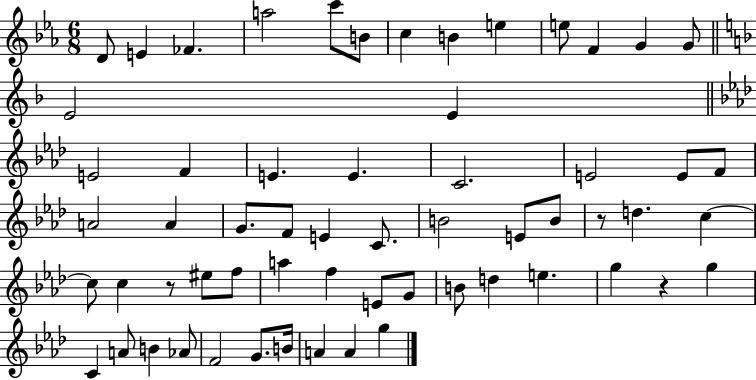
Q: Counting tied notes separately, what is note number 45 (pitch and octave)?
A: E5